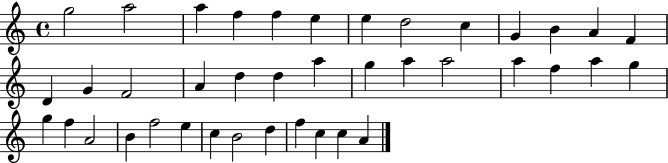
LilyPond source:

{
  \clef treble
  \time 4/4
  \defaultTimeSignature
  \key c \major
  g''2 a''2 | a''4 f''4 f''4 e''4 | e''4 d''2 c''4 | g'4 b'4 a'4 f'4 | \break d'4 g'4 f'2 | a'4 d''4 d''4 a''4 | g''4 a''4 a''2 | a''4 f''4 a''4 g''4 | \break g''4 f''4 a'2 | b'4 f''2 e''4 | c''4 b'2 d''4 | f''4 c''4 c''4 a'4 | \break \bar "|."
}